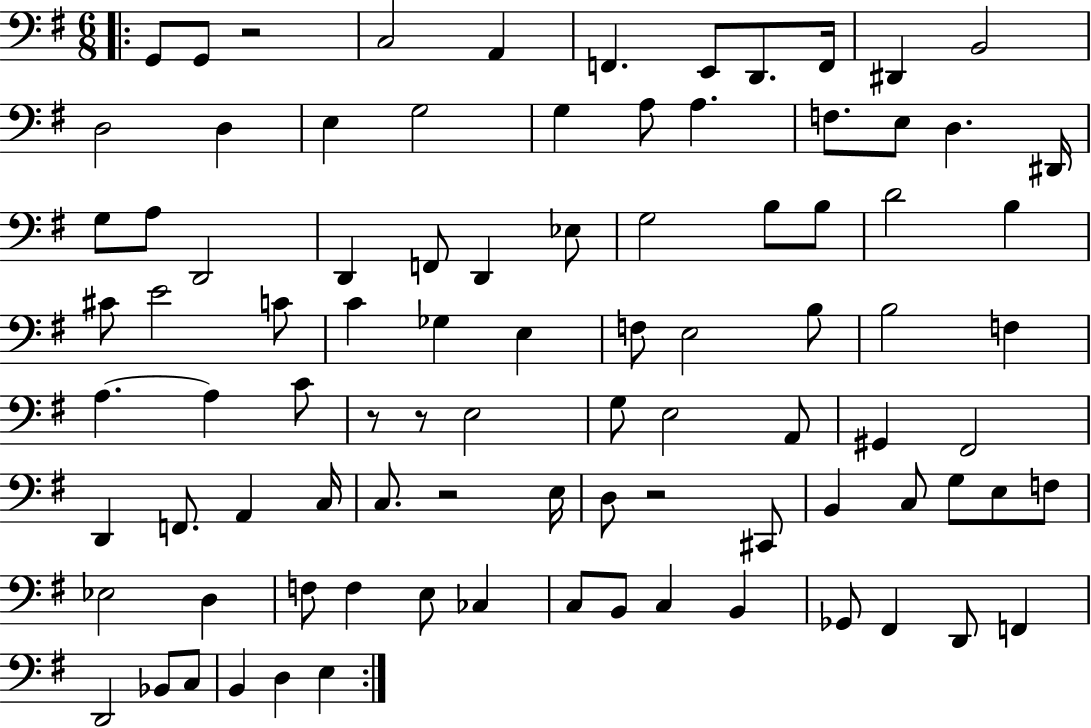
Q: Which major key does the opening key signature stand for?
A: G major